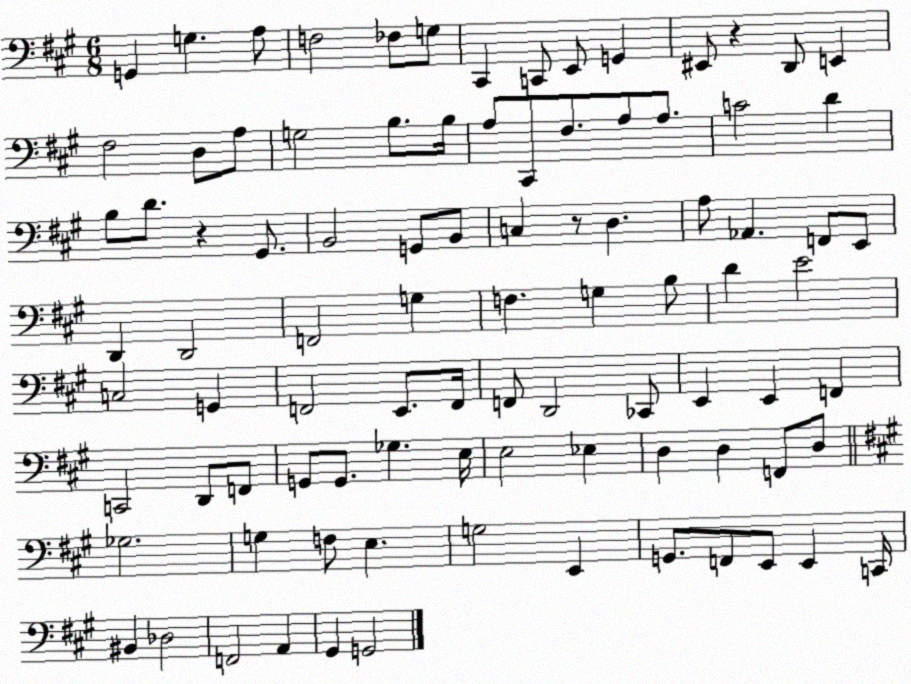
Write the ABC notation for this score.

X:1
T:
M:6/8
L:1/8
K:A clef=bass
=G,,2 =G,3 A, | =F,4 _F, =G, | C,,2 =C,, E,, =G,,2 | ^E,, z2 D,, =E,,2 |
F,4 D, A, | =G,4 B,3/2 B,/2 | A, C,, F,3/2 A, A,3/2 | =C4 D2 |
B, D3/2 z2 G,,3/2 | B,,4 =G,, B,, | =C,2 z D,3 | A, _A,,3 =F,, E,, |
D,,2 D,,4 | =F,,4 =G,2 | =F,3 =G,2 B, | D2 E4 |
=C,4 =G,,2 | =F,,4 E,,3/2 =F,,/2 | =F,, D,,4 _C,, | E,,2 E,,2 =F,,2 |
=C,,4 D,, =F,, | =G,, =G,,3/2 _G,3 E,/2 | E,4 _E,2 | D,2 D,2 =F,, D, ||
K:A clef=bass
_G,6 | =G,2 =F, E,3 | =G,4 E,,2 | =G,,3/2 =F,, E,, E,,2 =C,,/2 |
^B,,2 _D,4 | =F,,4 A,,2 | G,,2 =G,,4 |]